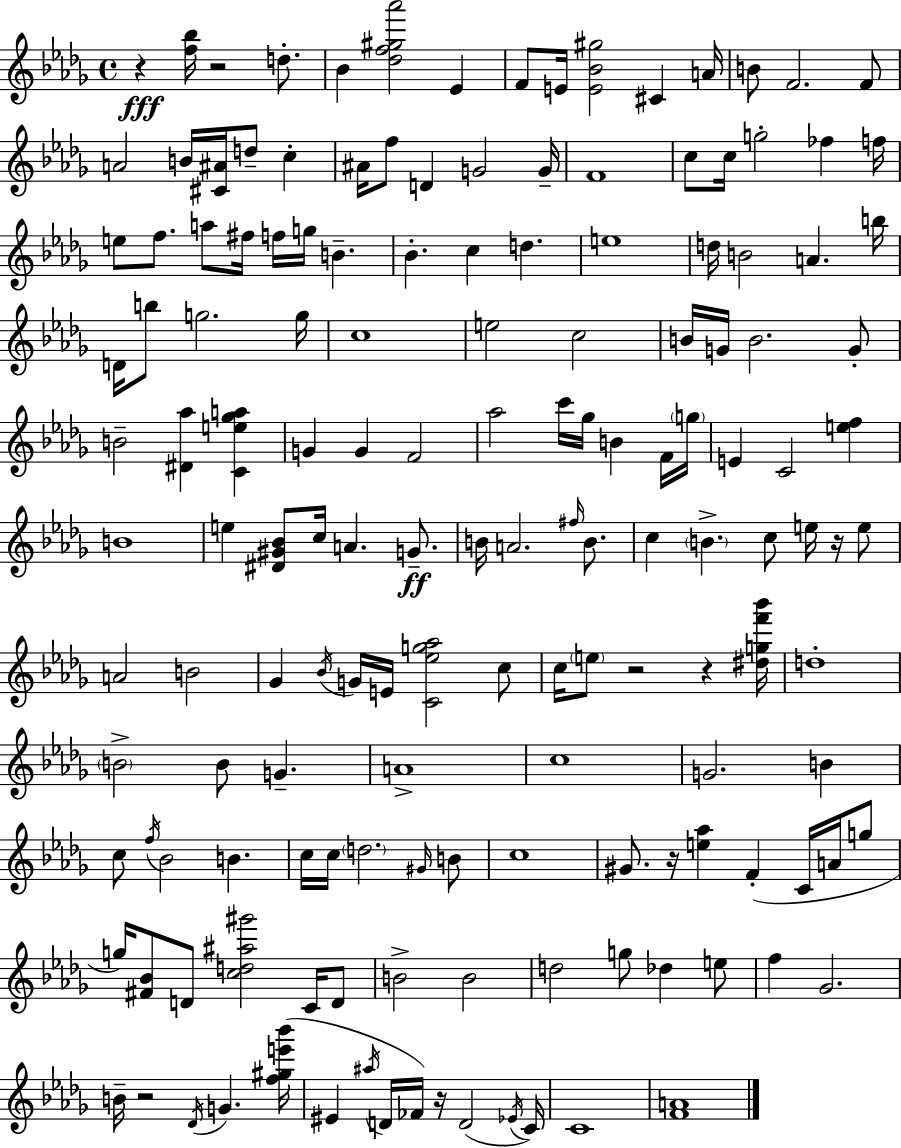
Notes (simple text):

R/q [F5,Bb5]/s R/h D5/e. Bb4/q [Db5,F5,G#5,Ab6]/h Eb4/q F4/e E4/s [E4,Bb4,G#5]/h C#4/q A4/s B4/e F4/h. F4/e A4/h B4/s [C#4,A#4]/s D5/e C5/q A#4/s F5/e D4/q G4/h G4/s F4/w C5/e C5/s G5/h Fb5/q F5/s E5/e F5/e. A5/e F#5/s F5/s G5/s B4/q. Bb4/q. C5/q D5/q. E5/w D5/s B4/h A4/q. B5/s D4/s B5/e G5/h. G5/s C5/w E5/h C5/h B4/s G4/s B4/h. G4/e B4/h [D#4,Ab5]/q [C4,E5,Gb5,A5]/q G4/q G4/q F4/h Ab5/h C6/s Gb5/s B4/q F4/s G5/s E4/q C4/h [E5,F5]/q B4/w E5/q [D#4,G#4,Bb4]/e C5/s A4/q. G4/e. B4/s A4/h. {F#5/s} B4/e. C5/q B4/q. C5/e E5/s R/s E5/e A4/h B4/h Gb4/q {Bb4/s} G4/s E4/s [C4,Eb5,G5,Ab5]/h C5/e C5/s E5/e R/h R/q [D#5,G5,F6,Bb6]/s D5/w B4/h B4/e G4/q. A4/w C5/w G4/h. B4/q C5/e {F5/s} Bb4/h B4/q. C5/s C5/s D5/h. {G#4/s} B4/e C5/w G#4/e. R/s [E5,Ab5]/q F4/q C4/s A4/s G5/e G5/s [F#4,Bb4]/e D4/e [C5,D5,A#5,G#6]/h C4/s D4/e B4/h B4/h D5/h G5/e Db5/q E5/e F5/q Gb4/h. B4/s R/h {Db4/s} G4/q. [F5,G#5,E6,Bb6]/s E#4/q {A#5/s} D4/s Fb4/s R/s D4/h {Eb4/s} C4/s C4/w [F4,A4]/w